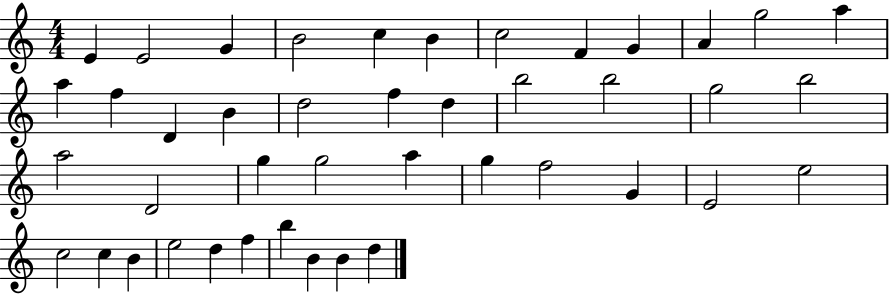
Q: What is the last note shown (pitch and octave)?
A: D5